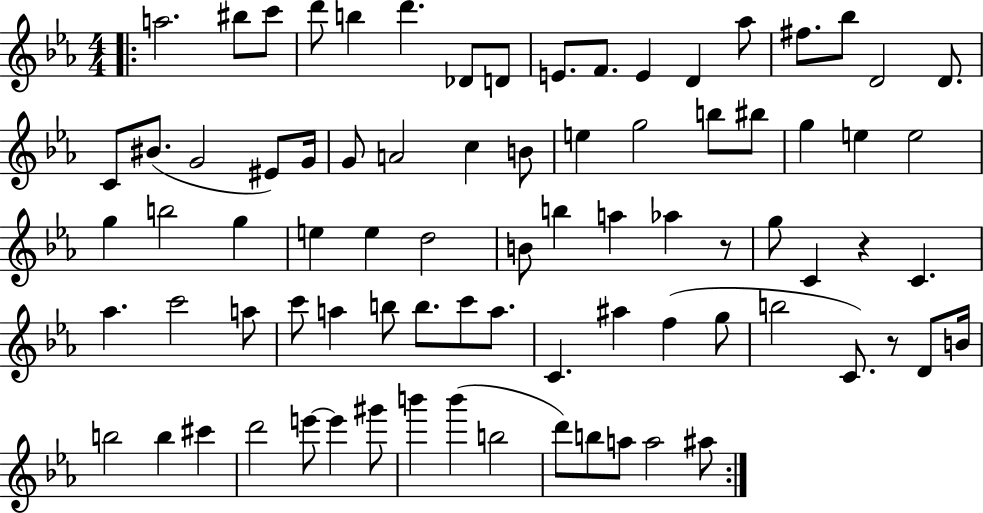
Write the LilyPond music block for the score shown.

{
  \clef treble
  \numericTimeSignature
  \time 4/4
  \key ees \major
  \repeat volta 2 { \bar ".|:" a''2. bis''8 c'''8 | d'''8 b''4 d'''4. des'8 d'8 | e'8. f'8. e'4 d'4 aes''8 | fis''8. bes''8 d'2 d'8. | \break c'8 bis'8.( g'2 eis'8) g'16 | g'8 a'2 c''4 b'8 | e''4 g''2 b''8 bis''8 | g''4 e''4 e''2 | \break g''4 b''2 g''4 | e''4 e''4 d''2 | b'8 b''4 a''4 aes''4 r8 | g''8 c'4 r4 c'4. | \break aes''4. c'''2 a''8 | c'''8 a''4 b''8 b''8. c'''8 a''8. | c'4. ais''4 f''4( g''8 | b''2 c'8.) r8 d'8 b'16 | \break b''2 b''4 cis'''4 | d'''2 e'''8~ e'''4 gis'''8 | b'''4 b'''4( b''2 | d'''8) b''8 a''8 a''2 ais''8 | \break }
}